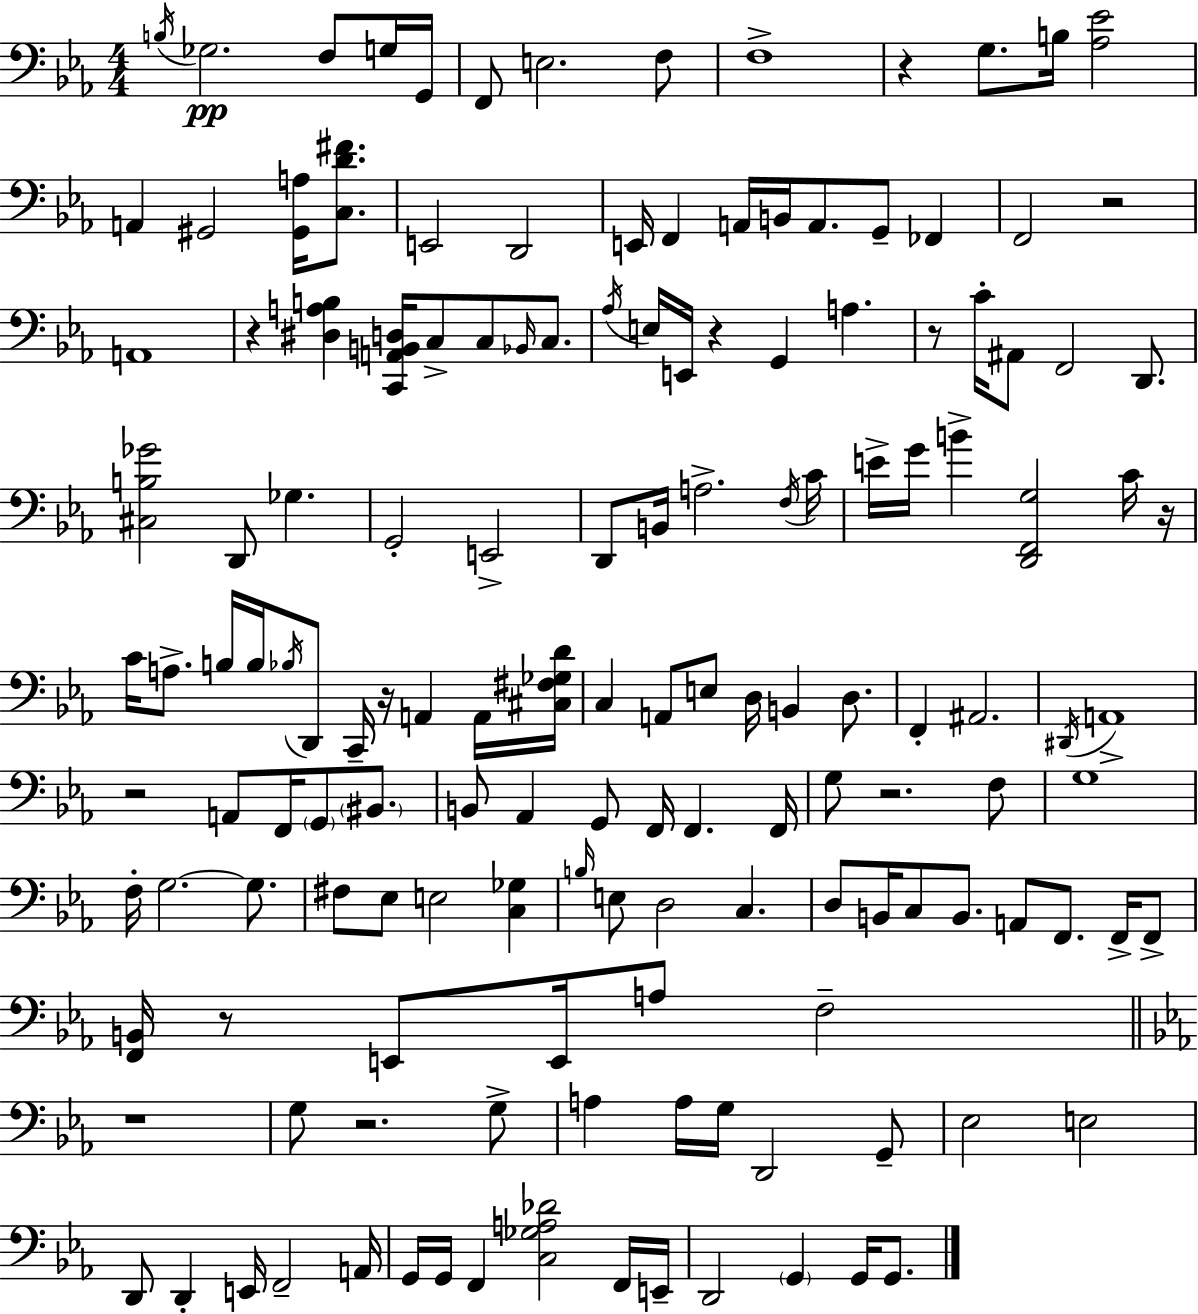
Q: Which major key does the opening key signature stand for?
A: Eb major